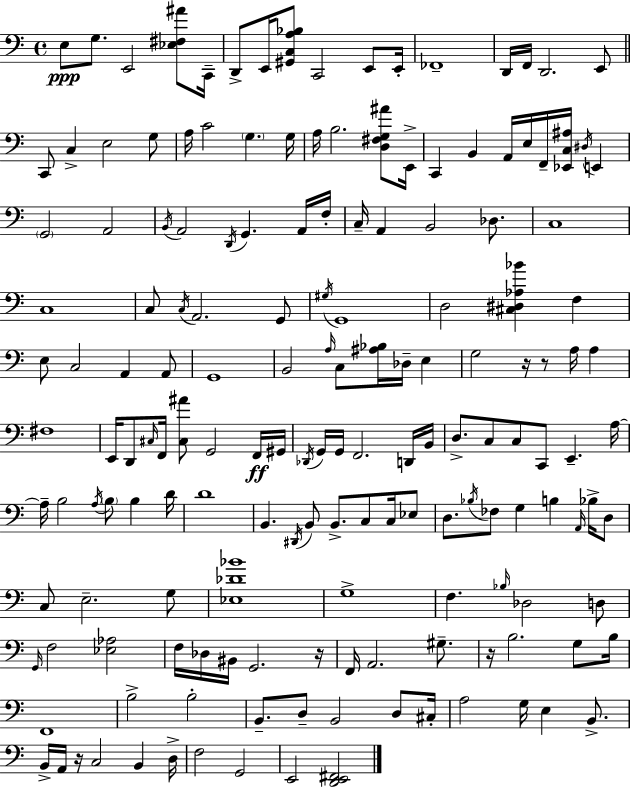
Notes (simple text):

E3/e G3/e. E2/h [Eb3,F#3,A#4]/e C2/s D2/e E2/s [G#2,C3,A3,Bb3]/e C2/h E2/e E2/s Fb2/w D2/s F2/s D2/h. E2/e C2/e C3/q E3/h G3/e A3/s C4/h G3/q. G3/s A3/s B3/h. [D3,F#3,G3,A#4]/e E2/s C2/q B2/q A2/s E3/s F2/s [Eb2,C3,A#3]/s {D#3/s} E2/q G2/h A2/h {B2/s} A2/h {D2/s} G2/q. A2/s F3/s C3/s A2/q B2/h Db3/e. C3/w C3/w C3/e {C3/s} A2/h. G2/e {G#3/s} G2/w D3/h [C#3,D#3,Ab3,Bb4]/q F3/q E3/e C3/h A2/q A2/e G2/w B2/h {A3/s} C3/e [A#3,Bb3]/s Db3/s E3/q G3/h R/s R/e A3/s A3/q F#3/w E2/s D2/e {C#3/s} F2/s [C#3,A#4]/e G2/h F2/s G#2/s {Db2/s} G2/s G2/s F2/h. D2/s B2/s D3/e. C3/e C3/e C2/e E2/q. A3/s A3/s B3/h {A3/s} B3/e B3/q D4/s D4/w B2/q. {D#2/s} B2/e B2/e. C3/e C3/s Eb3/e D3/e. {Bb3/s} Fb3/e G3/q B3/q {A2/s} Bb3/s D3/e C3/e E3/h. G3/e [Eb3,Db4,Bb4]/w G3/w F3/q. {Bb3/s} Db3/h D3/e {G2/s} F3/h [Eb3,Ab3]/h F3/s Db3/s B#2/s G2/h. R/s F2/s A2/h. G#3/e. R/s B3/h. G3/e B3/s F2/w B3/h B3/h B2/e. D3/e B2/h D3/e C#3/s A3/h G3/s E3/q B2/e. B2/s A2/s R/s C3/h B2/q D3/s F3/h G2/h E2/h [D2,E2,F#2]/h